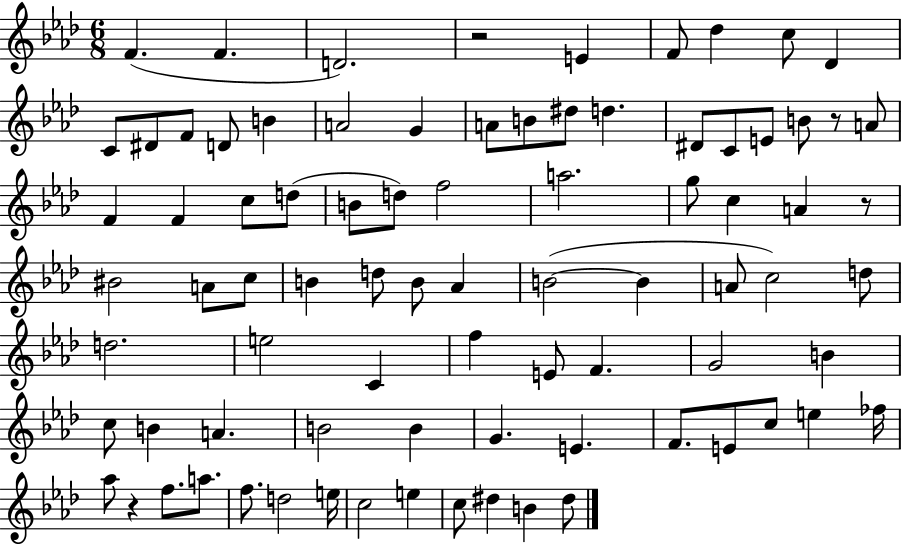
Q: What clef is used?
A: treble